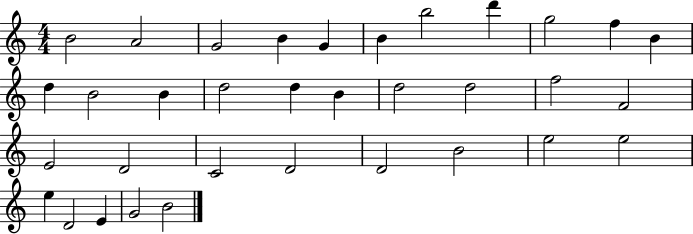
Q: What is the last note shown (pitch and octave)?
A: B4